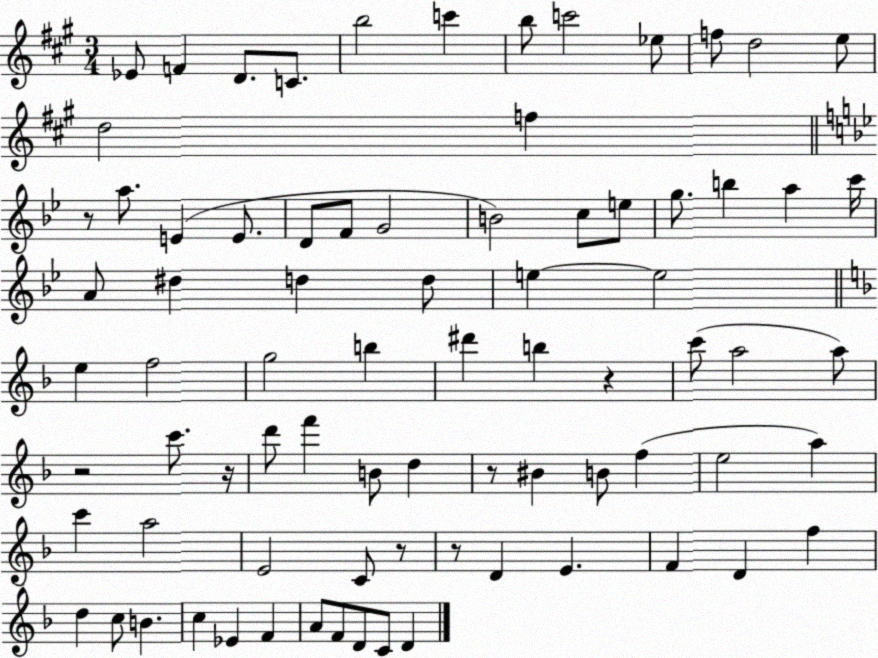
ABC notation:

X:1
T:
M:3/4
L:1/8
K:A
_E =F2 D3/2 =C3/2 | b4 =c'2 | b =c'4 _e | =f d4 e |
d4 =f2 ||
K:Gm
z a3/2 (=E2 =E3/2 | D F G4 | =B4) c =e | g3/2 =b2 a2 c'/2 |
A ^d2 =d2 =d | =e2- =e4 ||
K:F
e2 f4 | g4 =b2 | ^d'2 =b2 z2 | (c' a4 a) |
z4 c'3/2 z/2 | d' f'2 =B d2 | z ^B2 =B (f2 | e4 a2) |
c'2 a4 | E4 C z | z D2 E3 | F2 D2 f2 |
d2 c =B3 | c2 _E2 F2 | A F D C D2 |]